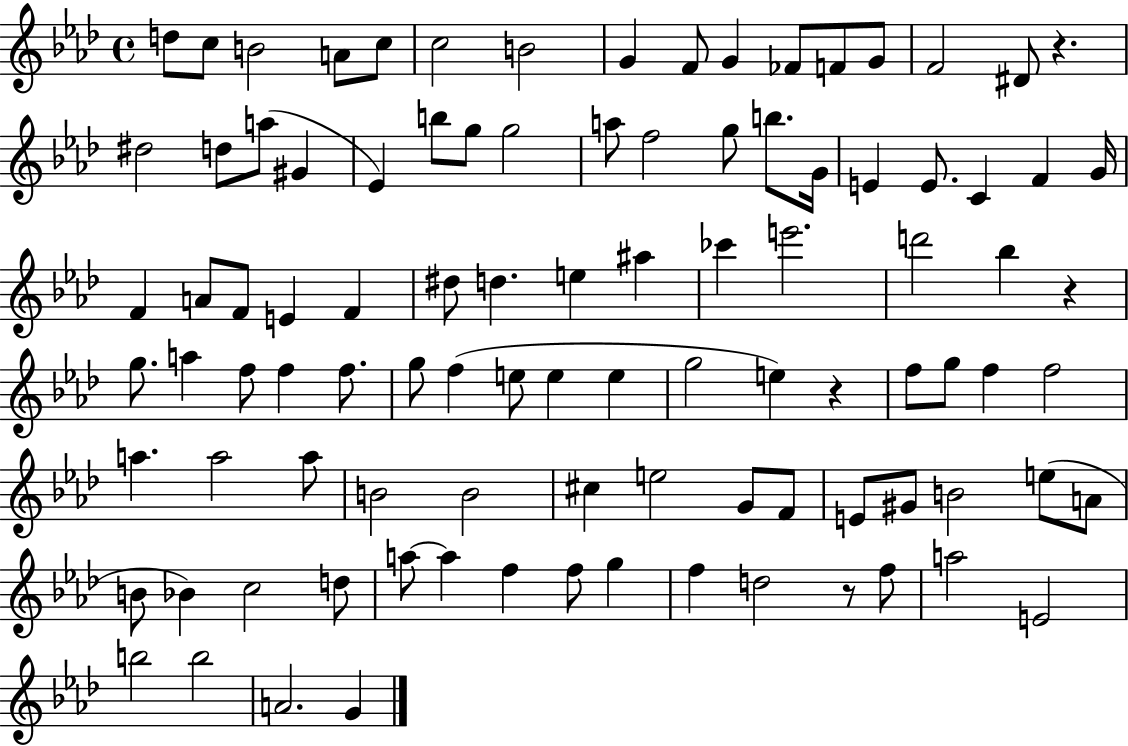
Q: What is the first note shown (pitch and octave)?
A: D5